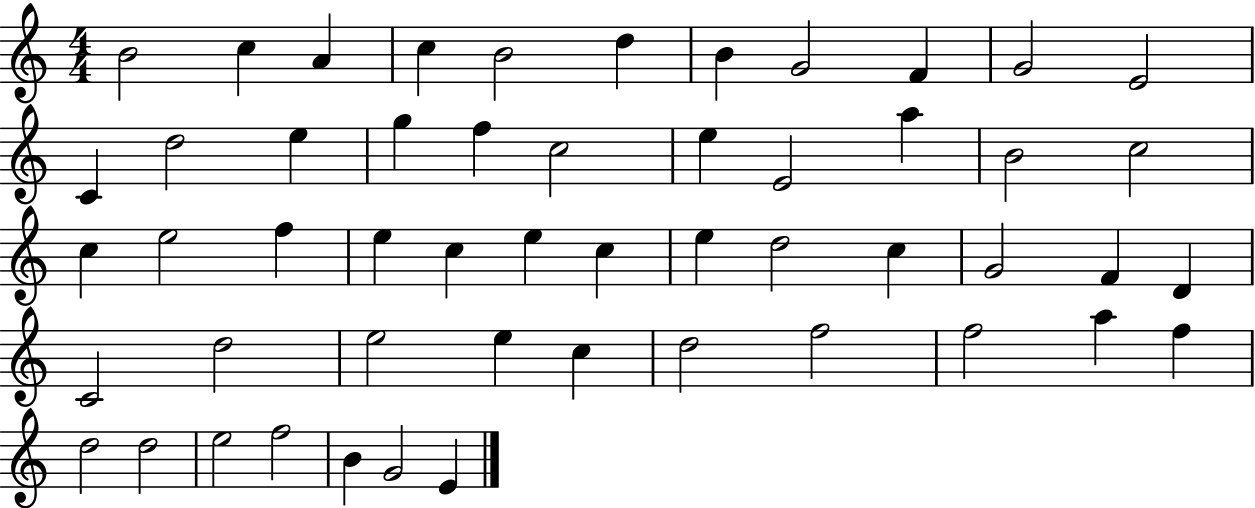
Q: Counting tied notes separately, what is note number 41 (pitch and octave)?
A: D5